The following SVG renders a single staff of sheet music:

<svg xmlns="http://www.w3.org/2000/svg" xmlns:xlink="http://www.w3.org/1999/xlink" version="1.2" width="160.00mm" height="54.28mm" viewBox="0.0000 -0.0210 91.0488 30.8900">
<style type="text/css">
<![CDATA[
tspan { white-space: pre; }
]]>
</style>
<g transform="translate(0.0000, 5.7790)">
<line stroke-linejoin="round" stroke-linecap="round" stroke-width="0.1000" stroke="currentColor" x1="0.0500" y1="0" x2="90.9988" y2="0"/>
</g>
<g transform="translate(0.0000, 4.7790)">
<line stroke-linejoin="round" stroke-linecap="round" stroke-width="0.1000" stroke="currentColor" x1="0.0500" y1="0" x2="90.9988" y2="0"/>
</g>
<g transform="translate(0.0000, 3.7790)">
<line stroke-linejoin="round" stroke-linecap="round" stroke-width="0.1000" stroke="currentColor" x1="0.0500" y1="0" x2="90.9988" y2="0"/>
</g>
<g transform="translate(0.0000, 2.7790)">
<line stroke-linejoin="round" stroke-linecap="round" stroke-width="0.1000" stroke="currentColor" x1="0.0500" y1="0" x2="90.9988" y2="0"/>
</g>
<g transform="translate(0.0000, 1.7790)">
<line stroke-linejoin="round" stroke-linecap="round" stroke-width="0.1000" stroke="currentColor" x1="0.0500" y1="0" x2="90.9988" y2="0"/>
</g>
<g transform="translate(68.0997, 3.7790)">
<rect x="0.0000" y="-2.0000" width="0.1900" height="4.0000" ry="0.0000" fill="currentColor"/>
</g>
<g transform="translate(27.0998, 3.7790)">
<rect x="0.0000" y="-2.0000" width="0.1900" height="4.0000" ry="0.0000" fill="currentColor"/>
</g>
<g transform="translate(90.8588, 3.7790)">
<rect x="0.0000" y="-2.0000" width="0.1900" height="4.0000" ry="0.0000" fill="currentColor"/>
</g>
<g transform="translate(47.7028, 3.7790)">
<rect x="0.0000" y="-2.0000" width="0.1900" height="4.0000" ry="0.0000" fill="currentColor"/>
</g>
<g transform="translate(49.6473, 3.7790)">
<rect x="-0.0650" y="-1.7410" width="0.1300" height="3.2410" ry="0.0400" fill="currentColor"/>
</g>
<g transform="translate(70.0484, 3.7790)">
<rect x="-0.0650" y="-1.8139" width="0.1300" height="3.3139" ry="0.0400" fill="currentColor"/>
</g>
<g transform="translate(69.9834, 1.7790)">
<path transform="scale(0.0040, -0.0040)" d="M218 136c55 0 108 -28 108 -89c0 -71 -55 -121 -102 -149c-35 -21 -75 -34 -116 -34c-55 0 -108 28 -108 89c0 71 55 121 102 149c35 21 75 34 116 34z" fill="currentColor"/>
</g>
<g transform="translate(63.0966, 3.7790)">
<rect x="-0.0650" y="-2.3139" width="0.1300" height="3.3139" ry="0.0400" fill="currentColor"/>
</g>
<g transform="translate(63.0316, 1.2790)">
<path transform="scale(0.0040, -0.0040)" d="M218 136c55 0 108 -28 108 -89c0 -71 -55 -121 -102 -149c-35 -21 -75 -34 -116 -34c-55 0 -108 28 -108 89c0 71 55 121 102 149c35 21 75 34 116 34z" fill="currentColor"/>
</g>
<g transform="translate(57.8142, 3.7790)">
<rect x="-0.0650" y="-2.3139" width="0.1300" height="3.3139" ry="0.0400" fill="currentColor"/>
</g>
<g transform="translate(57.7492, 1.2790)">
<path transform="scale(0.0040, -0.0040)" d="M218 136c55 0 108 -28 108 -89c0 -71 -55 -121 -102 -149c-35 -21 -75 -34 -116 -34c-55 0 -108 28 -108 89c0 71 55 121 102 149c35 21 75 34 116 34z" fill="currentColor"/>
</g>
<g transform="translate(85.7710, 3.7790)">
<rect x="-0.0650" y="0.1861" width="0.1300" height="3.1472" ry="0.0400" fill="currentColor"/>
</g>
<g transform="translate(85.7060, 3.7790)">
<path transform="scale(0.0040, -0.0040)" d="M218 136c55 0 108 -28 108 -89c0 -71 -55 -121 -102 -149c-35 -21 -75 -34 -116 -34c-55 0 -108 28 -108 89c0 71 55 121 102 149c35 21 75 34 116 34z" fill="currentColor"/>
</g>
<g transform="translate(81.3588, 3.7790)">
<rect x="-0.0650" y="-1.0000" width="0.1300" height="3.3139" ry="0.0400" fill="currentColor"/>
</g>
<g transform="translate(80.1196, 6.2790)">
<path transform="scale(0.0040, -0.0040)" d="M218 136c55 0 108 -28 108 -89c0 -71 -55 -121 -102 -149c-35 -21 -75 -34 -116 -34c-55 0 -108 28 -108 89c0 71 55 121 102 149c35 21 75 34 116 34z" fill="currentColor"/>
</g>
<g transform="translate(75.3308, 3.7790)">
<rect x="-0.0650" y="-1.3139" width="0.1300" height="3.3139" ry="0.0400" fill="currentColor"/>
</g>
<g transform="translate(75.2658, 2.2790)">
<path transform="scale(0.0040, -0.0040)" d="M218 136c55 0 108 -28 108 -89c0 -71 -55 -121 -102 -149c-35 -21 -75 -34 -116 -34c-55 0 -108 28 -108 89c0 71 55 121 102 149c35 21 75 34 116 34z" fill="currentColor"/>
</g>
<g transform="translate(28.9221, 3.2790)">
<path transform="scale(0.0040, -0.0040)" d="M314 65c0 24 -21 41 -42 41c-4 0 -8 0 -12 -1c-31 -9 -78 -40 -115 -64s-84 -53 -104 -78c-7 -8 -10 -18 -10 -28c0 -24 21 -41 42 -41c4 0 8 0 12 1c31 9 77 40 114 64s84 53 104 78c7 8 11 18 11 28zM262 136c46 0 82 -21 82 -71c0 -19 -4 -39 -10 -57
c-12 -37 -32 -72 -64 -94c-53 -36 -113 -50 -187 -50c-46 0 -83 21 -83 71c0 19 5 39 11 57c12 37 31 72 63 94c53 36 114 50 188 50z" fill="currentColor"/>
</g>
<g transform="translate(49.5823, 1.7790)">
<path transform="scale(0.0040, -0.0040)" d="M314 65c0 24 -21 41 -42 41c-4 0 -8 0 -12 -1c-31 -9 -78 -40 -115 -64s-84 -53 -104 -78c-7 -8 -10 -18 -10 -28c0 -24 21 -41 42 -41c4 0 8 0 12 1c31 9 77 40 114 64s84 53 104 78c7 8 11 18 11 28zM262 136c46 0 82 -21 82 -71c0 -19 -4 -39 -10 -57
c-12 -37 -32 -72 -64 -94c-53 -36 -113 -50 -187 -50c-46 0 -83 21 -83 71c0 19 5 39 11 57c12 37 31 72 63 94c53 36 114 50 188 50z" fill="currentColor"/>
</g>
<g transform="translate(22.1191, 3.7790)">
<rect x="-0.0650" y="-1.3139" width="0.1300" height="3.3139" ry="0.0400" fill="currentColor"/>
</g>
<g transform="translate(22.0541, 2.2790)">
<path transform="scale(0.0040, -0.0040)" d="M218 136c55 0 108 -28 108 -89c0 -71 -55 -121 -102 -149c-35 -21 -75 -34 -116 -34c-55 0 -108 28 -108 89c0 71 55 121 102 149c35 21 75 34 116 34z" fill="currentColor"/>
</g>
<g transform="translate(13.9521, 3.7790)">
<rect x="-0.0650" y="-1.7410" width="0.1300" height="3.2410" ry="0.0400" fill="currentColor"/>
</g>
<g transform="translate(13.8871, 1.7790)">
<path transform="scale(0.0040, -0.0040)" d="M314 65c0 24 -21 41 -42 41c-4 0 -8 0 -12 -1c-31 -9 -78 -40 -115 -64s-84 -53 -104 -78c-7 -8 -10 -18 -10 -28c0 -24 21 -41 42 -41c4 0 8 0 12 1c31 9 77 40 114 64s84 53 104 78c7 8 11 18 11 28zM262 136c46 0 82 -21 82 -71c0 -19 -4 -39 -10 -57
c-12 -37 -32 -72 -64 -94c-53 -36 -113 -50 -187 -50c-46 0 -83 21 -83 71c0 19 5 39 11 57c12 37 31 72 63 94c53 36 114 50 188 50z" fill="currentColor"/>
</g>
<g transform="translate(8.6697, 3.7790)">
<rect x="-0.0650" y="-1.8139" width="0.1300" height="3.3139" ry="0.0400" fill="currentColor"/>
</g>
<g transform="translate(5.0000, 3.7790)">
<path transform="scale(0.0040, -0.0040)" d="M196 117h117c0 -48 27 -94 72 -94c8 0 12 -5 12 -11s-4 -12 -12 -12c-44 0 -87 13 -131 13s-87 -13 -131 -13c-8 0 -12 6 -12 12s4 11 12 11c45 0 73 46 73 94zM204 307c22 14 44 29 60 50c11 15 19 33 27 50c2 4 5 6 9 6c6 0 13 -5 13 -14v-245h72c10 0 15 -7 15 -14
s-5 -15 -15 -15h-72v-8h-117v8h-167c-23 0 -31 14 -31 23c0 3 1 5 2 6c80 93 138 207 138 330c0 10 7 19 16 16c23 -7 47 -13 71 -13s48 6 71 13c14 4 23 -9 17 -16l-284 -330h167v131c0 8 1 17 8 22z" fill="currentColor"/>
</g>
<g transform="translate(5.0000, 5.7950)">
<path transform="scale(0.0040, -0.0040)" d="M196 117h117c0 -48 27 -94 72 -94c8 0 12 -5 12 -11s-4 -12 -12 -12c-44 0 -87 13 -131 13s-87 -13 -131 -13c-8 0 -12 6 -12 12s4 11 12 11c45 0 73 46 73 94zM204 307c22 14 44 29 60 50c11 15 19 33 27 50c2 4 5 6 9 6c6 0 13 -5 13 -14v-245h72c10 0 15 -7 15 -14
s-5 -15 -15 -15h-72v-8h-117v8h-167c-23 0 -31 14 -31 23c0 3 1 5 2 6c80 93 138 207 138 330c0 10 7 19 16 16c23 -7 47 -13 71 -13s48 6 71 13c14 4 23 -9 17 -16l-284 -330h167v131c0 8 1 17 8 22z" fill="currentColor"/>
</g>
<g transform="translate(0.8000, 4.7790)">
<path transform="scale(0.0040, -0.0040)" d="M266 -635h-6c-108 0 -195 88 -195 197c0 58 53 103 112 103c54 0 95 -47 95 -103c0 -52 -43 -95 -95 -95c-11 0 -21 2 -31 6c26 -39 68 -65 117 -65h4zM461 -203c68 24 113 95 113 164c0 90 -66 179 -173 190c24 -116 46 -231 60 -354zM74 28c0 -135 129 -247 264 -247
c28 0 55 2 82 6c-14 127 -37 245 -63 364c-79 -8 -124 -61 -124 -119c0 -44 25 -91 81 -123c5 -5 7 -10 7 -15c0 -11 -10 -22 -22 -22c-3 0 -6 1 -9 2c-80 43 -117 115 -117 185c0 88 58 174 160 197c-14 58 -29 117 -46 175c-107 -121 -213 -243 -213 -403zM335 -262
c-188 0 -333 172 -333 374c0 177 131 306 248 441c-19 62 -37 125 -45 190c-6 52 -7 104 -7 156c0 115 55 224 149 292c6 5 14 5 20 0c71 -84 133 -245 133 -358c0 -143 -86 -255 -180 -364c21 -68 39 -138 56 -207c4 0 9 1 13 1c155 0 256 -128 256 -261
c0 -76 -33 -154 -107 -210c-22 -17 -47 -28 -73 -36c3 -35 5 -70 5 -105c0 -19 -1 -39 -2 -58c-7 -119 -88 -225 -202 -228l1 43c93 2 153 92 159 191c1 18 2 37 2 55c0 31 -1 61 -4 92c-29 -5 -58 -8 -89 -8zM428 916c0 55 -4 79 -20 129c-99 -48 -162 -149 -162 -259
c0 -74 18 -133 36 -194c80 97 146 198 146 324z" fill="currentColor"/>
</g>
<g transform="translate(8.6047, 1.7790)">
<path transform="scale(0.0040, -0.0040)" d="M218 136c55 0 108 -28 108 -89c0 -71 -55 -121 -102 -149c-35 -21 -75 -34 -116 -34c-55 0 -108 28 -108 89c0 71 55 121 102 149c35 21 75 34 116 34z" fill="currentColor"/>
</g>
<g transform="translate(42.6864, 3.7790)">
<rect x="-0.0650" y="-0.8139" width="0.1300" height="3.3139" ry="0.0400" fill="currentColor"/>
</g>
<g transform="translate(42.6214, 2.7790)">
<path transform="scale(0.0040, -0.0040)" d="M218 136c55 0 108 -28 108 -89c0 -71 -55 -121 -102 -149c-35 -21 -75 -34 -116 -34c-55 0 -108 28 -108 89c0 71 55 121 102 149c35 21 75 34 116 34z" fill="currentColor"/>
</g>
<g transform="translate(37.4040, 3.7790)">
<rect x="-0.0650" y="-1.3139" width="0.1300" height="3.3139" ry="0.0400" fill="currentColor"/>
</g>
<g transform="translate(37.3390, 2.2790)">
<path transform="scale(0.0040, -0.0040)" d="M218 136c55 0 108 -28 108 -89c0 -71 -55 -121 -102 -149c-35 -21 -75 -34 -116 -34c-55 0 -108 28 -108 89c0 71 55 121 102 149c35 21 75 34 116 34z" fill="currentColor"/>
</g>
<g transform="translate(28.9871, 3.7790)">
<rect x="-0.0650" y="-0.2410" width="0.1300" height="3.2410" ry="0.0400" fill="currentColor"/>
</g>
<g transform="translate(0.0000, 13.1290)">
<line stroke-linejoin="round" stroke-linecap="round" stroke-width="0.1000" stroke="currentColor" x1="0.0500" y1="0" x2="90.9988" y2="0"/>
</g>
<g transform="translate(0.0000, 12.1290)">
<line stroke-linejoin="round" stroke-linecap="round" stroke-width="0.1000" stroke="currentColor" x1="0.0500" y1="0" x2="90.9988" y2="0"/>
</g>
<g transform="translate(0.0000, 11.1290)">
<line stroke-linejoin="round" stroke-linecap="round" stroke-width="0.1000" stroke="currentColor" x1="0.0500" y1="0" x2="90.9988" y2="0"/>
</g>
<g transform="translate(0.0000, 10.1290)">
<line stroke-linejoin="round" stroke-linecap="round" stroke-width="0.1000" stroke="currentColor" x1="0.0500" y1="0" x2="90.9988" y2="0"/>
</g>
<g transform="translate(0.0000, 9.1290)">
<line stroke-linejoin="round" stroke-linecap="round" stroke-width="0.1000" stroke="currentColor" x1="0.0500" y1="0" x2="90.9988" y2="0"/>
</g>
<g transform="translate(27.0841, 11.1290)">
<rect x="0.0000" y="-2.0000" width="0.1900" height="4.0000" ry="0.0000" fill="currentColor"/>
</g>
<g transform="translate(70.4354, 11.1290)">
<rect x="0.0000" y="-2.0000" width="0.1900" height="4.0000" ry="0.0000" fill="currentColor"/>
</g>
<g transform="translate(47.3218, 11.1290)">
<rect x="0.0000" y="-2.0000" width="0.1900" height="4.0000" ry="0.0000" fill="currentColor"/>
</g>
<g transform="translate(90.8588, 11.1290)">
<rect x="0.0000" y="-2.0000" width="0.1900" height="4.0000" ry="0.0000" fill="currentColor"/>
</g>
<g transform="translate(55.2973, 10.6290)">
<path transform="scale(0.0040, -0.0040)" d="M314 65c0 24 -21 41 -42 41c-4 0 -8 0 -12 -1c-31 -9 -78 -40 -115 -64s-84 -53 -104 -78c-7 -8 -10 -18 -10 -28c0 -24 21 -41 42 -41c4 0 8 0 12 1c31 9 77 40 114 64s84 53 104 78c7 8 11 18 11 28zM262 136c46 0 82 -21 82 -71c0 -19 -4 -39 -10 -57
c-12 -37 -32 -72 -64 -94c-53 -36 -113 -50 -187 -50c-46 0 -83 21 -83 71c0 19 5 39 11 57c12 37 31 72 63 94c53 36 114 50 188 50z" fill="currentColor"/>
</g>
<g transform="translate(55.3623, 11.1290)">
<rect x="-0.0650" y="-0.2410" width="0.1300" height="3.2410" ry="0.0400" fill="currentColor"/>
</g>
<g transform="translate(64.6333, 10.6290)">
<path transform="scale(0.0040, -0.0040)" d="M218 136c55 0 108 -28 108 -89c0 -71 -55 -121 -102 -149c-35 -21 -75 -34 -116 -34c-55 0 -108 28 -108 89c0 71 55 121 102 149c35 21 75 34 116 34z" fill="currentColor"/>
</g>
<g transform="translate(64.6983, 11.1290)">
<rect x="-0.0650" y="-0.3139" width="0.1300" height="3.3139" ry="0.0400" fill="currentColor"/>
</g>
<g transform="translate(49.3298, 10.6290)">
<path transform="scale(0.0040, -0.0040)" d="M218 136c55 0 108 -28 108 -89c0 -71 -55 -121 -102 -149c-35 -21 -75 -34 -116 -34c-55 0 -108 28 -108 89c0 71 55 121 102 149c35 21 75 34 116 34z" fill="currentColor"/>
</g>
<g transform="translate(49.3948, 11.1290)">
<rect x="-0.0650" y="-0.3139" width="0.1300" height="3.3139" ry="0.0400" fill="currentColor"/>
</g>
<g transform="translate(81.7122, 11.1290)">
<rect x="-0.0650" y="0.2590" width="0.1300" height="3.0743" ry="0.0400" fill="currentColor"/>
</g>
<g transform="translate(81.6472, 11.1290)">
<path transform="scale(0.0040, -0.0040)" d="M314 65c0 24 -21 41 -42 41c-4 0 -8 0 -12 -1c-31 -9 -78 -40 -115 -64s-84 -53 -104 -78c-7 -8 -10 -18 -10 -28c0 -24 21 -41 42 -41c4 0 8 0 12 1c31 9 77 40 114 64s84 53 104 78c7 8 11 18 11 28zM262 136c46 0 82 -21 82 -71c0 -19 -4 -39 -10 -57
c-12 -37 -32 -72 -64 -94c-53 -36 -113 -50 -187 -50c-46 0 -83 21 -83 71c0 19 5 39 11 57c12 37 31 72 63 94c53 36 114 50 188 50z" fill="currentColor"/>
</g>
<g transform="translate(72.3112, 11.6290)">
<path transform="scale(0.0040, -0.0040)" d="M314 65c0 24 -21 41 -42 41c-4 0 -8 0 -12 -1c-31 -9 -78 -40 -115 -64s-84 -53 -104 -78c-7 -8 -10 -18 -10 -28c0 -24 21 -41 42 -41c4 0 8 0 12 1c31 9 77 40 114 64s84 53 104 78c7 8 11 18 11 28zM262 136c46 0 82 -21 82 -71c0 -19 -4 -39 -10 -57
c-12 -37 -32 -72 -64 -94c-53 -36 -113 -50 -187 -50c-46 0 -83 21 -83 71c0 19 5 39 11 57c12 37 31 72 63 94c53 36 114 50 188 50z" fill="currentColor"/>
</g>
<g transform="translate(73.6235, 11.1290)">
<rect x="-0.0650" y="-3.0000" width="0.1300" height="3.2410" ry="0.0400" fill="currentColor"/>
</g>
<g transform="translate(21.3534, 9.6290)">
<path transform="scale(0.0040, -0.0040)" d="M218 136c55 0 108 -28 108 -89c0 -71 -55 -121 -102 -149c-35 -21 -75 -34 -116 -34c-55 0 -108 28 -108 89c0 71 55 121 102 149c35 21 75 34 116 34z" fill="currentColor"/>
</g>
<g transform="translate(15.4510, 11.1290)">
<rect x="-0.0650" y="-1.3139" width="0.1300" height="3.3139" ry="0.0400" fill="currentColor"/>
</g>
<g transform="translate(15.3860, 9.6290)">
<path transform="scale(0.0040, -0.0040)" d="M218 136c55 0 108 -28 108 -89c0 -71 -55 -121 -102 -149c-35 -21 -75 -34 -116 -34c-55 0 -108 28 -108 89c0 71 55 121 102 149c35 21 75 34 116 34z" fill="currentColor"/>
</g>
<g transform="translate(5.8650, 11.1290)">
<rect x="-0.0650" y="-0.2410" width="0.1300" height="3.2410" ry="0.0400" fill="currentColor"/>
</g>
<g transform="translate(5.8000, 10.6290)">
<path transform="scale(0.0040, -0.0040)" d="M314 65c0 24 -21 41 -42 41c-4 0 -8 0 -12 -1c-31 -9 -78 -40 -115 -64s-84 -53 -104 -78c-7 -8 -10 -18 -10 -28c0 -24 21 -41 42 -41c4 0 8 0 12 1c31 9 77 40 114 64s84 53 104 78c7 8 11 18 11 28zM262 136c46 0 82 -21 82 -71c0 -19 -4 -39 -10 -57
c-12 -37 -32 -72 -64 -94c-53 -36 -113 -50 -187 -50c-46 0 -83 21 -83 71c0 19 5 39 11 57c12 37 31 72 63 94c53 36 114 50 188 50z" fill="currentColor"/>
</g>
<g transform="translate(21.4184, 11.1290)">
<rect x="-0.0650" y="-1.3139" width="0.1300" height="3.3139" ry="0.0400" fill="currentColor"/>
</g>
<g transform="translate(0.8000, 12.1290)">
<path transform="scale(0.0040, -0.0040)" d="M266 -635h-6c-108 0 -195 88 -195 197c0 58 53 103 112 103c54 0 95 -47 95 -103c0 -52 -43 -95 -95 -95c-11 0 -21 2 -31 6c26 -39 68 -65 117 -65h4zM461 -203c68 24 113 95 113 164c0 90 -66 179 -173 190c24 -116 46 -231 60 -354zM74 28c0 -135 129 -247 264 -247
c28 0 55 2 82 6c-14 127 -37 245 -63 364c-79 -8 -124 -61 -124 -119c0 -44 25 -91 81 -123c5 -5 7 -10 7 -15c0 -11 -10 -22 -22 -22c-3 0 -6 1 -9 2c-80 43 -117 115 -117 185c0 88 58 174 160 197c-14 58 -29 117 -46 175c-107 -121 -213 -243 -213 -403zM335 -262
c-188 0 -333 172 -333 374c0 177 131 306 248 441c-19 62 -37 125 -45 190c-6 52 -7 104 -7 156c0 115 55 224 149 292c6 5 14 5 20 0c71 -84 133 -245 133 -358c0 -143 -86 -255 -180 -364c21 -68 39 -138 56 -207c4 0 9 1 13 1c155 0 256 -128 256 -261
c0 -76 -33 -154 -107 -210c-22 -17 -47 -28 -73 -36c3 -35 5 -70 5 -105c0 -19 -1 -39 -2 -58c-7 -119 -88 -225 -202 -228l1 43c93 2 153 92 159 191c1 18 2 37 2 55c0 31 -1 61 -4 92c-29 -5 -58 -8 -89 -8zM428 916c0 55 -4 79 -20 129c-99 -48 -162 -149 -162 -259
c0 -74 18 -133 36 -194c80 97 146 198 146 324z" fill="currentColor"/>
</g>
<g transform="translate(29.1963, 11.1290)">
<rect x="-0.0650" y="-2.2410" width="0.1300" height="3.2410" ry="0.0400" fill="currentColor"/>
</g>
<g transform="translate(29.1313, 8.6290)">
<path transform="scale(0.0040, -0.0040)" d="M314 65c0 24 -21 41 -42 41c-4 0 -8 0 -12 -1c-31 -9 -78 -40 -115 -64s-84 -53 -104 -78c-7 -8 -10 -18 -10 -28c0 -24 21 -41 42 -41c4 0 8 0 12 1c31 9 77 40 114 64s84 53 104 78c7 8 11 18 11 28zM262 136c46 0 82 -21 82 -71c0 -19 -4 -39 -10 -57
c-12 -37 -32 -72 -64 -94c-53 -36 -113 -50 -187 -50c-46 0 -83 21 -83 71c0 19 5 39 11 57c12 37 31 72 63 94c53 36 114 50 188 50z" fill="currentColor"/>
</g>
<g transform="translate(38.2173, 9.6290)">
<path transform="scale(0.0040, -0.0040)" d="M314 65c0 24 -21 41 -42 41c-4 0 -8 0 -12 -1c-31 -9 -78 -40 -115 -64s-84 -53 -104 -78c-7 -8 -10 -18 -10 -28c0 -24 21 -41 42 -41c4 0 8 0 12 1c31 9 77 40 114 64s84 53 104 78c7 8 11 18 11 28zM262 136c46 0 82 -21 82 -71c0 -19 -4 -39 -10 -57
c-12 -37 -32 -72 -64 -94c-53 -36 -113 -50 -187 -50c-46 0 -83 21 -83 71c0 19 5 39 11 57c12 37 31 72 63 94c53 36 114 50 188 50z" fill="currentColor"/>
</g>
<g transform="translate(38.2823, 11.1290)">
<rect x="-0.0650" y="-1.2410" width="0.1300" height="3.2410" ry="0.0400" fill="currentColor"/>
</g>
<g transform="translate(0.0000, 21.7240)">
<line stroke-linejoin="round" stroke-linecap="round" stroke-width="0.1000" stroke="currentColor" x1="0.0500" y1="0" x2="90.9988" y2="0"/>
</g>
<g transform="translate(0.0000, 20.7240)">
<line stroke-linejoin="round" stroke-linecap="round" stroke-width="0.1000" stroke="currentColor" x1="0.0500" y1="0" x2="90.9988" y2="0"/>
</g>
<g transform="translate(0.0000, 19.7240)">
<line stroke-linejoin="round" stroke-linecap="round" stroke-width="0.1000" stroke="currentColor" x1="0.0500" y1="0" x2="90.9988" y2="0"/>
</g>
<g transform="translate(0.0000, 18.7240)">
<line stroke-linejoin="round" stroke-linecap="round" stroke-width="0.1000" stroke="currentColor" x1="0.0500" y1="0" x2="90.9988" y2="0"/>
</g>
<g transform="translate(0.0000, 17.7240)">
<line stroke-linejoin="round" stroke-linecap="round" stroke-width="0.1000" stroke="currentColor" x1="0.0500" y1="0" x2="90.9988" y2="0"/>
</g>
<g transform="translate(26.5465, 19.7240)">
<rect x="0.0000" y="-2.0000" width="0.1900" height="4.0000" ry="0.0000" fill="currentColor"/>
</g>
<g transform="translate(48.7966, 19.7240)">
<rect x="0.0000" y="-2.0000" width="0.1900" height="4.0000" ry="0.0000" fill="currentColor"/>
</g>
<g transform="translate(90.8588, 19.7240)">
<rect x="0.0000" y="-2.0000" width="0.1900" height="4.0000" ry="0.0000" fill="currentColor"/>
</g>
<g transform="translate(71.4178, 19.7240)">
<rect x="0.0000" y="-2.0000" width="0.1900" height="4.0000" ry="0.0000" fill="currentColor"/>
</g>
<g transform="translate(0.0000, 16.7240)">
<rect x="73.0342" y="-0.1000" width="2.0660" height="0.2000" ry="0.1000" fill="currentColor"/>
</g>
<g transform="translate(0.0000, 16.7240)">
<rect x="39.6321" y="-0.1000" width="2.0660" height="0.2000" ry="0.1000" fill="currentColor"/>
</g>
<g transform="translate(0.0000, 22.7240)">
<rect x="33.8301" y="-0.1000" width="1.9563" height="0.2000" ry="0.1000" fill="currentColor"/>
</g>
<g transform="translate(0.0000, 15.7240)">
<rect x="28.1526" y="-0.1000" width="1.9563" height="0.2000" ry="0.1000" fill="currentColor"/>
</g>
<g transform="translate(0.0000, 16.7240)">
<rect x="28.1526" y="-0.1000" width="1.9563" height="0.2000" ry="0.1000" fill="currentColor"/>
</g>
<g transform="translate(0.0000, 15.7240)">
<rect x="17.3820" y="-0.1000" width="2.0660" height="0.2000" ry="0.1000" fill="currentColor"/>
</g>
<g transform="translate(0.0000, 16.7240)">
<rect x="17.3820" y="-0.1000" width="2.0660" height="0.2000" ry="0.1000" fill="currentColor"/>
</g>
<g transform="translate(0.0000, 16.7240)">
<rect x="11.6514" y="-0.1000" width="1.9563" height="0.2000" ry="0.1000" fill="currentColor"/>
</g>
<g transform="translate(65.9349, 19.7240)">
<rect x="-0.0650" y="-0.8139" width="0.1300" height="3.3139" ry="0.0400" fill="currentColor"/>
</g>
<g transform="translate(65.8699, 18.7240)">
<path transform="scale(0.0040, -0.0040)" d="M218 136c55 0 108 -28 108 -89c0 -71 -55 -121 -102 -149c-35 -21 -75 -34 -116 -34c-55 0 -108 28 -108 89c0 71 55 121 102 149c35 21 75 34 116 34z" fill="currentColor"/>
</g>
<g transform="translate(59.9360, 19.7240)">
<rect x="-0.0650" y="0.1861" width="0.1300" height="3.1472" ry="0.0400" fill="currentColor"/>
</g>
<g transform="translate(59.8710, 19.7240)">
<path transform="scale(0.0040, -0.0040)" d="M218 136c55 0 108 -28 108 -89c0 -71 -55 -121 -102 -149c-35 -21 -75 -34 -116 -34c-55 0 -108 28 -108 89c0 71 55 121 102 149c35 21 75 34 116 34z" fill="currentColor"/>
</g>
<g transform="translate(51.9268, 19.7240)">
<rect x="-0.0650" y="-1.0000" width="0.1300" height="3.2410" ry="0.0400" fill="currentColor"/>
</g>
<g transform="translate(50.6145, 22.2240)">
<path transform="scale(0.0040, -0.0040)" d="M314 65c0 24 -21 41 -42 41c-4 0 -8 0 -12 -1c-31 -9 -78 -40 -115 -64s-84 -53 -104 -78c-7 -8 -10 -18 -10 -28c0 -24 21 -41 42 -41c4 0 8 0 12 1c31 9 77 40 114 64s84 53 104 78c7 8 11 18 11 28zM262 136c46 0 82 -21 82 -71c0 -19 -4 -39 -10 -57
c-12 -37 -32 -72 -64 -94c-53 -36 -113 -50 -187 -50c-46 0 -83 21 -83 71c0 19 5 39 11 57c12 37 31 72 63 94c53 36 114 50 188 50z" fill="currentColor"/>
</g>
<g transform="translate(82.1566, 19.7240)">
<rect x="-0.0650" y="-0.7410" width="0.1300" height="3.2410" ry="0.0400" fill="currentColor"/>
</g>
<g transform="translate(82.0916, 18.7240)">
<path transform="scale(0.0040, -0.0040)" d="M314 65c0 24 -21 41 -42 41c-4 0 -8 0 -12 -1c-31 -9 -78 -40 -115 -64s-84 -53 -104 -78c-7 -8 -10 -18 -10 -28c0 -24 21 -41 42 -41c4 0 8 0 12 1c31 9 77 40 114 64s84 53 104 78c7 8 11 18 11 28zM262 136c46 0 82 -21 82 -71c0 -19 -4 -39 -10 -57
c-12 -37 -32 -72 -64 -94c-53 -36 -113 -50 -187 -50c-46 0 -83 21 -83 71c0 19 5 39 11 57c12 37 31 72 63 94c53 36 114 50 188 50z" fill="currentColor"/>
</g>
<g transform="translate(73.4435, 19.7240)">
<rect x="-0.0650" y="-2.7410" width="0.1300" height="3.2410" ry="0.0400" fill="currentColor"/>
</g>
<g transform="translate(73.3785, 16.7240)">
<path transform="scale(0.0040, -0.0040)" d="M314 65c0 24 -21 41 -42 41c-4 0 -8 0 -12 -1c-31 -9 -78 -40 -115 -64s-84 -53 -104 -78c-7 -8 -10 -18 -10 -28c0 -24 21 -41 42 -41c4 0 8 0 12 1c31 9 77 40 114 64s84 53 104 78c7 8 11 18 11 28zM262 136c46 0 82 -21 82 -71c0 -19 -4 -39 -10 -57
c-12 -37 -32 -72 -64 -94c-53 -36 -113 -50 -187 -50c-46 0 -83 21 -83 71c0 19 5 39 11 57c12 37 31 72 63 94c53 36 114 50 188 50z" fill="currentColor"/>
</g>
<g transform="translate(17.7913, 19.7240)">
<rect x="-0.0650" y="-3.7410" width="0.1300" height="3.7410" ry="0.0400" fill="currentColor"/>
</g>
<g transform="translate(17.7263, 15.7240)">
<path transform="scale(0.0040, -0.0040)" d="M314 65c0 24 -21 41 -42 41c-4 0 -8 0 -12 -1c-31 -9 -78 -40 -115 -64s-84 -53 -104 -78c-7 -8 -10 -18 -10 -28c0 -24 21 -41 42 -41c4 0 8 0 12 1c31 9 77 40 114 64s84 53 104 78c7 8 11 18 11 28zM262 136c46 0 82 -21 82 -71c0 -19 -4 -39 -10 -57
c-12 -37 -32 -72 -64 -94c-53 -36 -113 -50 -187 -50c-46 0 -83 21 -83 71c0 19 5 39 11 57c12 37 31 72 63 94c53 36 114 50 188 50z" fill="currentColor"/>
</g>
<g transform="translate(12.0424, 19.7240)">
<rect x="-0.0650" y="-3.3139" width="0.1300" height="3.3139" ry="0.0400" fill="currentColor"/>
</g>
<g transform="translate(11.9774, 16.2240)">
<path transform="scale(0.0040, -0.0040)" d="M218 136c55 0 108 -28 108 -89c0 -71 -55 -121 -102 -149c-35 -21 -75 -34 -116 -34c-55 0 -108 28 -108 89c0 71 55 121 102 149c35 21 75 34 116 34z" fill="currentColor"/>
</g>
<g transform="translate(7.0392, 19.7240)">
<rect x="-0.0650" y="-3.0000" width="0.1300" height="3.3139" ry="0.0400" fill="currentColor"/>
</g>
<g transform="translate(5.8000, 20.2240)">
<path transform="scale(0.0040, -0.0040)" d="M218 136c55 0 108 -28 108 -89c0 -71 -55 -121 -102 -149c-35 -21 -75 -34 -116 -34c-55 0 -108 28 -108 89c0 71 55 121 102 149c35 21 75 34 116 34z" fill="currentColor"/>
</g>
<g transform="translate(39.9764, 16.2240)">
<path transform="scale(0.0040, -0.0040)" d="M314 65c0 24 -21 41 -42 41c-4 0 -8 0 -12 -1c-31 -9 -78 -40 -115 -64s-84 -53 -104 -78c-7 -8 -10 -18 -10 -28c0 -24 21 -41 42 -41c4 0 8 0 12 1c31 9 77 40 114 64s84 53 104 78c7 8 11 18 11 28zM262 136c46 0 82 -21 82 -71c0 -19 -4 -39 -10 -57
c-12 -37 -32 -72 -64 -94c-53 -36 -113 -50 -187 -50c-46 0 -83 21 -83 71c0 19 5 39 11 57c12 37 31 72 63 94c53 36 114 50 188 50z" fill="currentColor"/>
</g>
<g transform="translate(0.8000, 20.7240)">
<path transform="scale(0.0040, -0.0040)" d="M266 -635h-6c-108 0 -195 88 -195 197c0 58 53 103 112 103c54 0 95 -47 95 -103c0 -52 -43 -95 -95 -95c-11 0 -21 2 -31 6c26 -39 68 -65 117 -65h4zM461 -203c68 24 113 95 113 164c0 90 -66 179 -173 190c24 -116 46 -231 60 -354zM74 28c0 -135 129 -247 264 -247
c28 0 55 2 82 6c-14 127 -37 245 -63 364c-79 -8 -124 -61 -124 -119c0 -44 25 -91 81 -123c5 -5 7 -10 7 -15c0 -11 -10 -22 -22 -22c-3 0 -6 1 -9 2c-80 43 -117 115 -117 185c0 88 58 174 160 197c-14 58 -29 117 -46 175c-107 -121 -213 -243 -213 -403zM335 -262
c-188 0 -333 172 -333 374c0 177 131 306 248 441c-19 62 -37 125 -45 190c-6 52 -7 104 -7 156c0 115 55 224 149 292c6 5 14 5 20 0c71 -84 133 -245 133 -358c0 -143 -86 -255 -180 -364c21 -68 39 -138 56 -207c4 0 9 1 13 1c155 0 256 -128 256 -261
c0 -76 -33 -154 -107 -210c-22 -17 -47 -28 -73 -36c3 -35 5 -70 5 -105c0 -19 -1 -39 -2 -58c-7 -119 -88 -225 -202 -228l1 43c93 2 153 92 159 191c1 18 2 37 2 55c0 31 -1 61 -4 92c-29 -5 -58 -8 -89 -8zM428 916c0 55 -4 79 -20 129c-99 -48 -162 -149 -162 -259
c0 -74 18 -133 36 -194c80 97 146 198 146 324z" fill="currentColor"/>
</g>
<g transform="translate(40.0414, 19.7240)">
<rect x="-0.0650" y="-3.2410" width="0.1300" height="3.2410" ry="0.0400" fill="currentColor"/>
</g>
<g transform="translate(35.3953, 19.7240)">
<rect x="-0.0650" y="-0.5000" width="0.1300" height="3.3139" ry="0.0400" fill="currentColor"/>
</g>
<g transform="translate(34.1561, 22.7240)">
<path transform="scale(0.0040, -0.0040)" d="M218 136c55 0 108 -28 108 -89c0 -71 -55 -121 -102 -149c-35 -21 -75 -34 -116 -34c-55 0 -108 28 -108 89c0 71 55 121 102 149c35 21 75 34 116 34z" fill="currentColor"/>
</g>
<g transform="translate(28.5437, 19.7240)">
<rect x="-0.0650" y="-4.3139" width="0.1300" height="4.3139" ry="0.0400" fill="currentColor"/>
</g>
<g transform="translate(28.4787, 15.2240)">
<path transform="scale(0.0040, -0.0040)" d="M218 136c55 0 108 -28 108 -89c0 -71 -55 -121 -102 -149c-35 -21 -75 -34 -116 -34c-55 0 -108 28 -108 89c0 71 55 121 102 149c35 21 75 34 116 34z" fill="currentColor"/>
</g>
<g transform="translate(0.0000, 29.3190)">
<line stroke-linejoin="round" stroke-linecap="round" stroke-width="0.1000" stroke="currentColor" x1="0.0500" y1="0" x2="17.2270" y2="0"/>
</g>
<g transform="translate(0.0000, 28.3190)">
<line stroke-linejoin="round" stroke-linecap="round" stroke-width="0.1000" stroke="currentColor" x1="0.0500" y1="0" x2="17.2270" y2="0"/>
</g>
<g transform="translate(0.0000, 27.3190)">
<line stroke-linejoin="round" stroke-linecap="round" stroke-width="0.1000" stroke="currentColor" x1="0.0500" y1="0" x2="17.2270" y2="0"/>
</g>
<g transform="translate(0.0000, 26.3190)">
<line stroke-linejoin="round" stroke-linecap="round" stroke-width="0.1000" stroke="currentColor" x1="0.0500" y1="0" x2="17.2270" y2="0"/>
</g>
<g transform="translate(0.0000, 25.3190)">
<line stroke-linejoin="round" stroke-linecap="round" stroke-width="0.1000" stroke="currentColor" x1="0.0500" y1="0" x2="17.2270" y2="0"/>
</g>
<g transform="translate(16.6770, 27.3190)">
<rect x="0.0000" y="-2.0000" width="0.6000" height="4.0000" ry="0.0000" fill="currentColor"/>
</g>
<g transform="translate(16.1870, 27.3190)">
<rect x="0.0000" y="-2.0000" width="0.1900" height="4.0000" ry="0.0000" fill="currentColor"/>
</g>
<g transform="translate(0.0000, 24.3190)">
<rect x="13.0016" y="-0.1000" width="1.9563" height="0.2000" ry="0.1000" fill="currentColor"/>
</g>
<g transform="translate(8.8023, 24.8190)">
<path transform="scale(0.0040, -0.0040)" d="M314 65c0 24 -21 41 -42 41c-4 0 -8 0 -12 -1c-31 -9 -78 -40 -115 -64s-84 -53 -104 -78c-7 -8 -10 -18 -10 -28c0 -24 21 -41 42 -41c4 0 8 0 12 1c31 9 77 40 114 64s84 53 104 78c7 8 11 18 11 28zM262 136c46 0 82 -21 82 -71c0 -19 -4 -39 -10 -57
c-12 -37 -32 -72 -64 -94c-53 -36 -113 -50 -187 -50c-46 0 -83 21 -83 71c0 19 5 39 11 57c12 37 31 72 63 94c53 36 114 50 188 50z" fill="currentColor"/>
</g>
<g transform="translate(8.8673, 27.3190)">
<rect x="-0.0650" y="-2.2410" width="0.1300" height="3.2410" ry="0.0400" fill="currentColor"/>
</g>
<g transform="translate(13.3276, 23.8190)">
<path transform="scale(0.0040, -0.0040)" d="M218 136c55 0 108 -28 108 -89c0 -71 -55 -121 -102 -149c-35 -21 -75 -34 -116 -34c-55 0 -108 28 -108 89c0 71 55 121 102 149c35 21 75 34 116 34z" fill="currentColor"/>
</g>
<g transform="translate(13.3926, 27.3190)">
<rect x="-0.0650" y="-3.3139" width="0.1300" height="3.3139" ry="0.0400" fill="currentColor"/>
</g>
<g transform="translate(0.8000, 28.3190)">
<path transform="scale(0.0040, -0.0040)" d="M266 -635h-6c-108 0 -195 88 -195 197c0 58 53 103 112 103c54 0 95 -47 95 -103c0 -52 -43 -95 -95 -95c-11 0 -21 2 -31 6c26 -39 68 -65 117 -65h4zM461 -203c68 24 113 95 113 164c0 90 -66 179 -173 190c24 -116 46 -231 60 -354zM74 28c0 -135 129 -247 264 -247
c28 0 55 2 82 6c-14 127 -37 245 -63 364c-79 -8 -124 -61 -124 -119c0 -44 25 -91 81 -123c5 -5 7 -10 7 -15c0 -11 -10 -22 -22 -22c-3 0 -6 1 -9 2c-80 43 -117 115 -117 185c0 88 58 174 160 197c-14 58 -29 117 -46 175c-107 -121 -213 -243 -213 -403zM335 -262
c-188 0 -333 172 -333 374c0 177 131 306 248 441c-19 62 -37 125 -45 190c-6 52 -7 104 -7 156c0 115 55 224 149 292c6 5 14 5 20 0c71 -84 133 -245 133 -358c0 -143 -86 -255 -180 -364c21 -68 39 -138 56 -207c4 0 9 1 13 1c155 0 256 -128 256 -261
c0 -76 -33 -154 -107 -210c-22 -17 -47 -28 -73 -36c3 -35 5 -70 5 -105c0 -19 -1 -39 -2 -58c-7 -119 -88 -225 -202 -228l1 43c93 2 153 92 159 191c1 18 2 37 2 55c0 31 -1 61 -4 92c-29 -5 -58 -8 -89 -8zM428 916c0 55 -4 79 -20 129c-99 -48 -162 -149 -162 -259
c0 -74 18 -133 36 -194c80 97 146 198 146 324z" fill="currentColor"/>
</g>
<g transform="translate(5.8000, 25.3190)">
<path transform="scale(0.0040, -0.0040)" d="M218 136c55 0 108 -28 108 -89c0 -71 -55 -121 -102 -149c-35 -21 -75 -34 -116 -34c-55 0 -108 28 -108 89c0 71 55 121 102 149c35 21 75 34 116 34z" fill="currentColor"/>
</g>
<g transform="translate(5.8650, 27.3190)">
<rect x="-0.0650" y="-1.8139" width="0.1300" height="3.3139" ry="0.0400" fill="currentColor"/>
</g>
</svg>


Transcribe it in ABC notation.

X:1
T:
M:4/4
L:1/8
K:C
f2 f4 e2 | c4 e2 d2 | f4 g2 g2 | f2 e2 D2 B2 |
c4 e2 e2 | g4 e4 | c2 c4 c2 | A4 B4 |
A2 b2 c'4 | d'2 C2 b4 | D4 B2 d2 | a4 d4 |
f2 g4 b2 |]